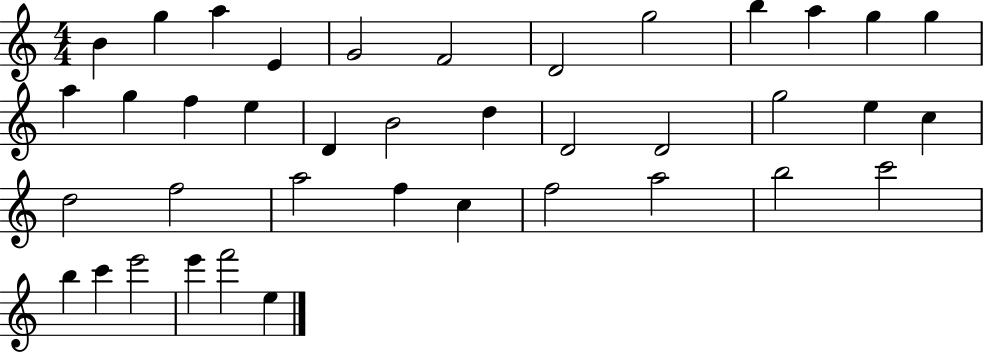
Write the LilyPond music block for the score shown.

{
  \clef treble
  \numericTimeSignature
  \time 4/4
  \key c \major
  b'4 g''4 a''4 e'4 | g'2 f'2 | d'2 g''2 | b''4 a''4 g''4 g''4 | \break a''4 g''4 f''4 e''4 | d'4 b'2 d''4 | d'2 d'2 | g''2 e''4 c''4 | \break d''2 f''2 | a''2 f''4 c''4 | f''2 a''2 | b''2 c'''2 | \break b''4 c'''4 e'''2 | e'''4 f'''2 e''4 | \bar "|."
}